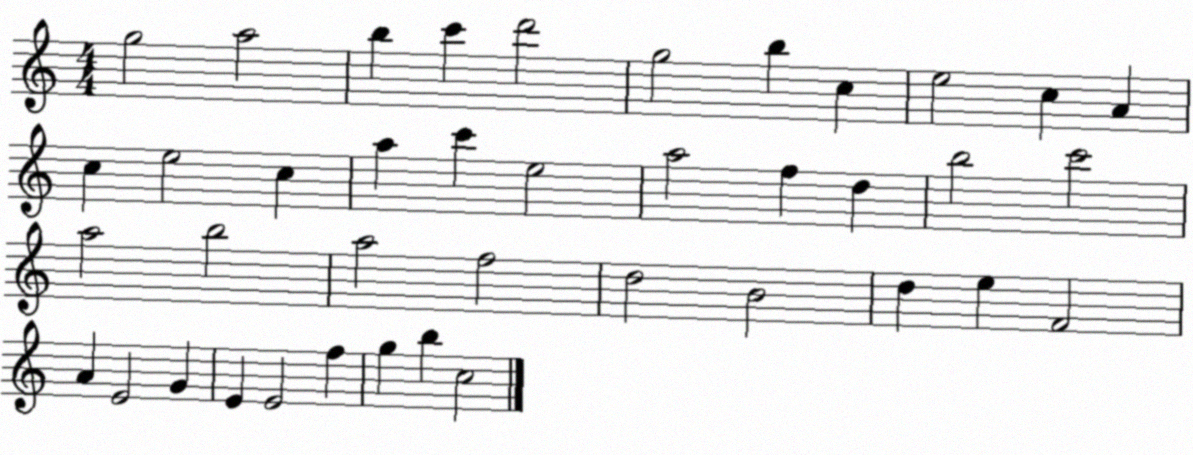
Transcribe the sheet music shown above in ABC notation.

X:1
T:
M:4/4
L:1/8
K:C
g4 a4 | b2 c'2 d'4 | g4 b2 c2 | e4 c2 A2 |
c2 e4 c2 | a2 c'2 e4 | a4 f2 d2 | b4 c'4 |
a4 b4 | a4 f4 | d4 B4 | d2 e2 F4 |
A2 E4 G2 | E2 E4 f2 | g2 b2 c4 |]